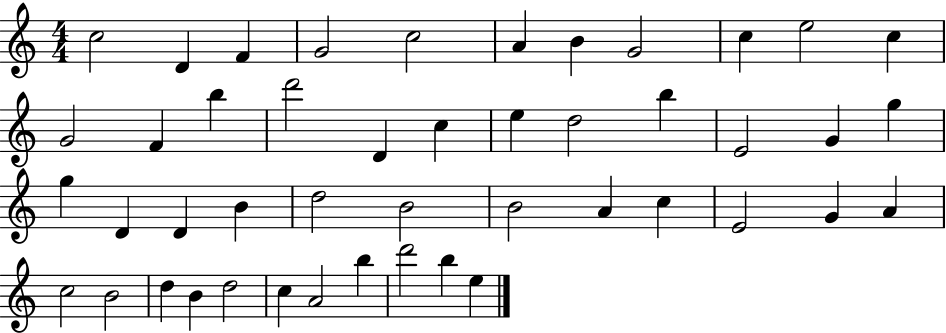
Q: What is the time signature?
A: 4/4